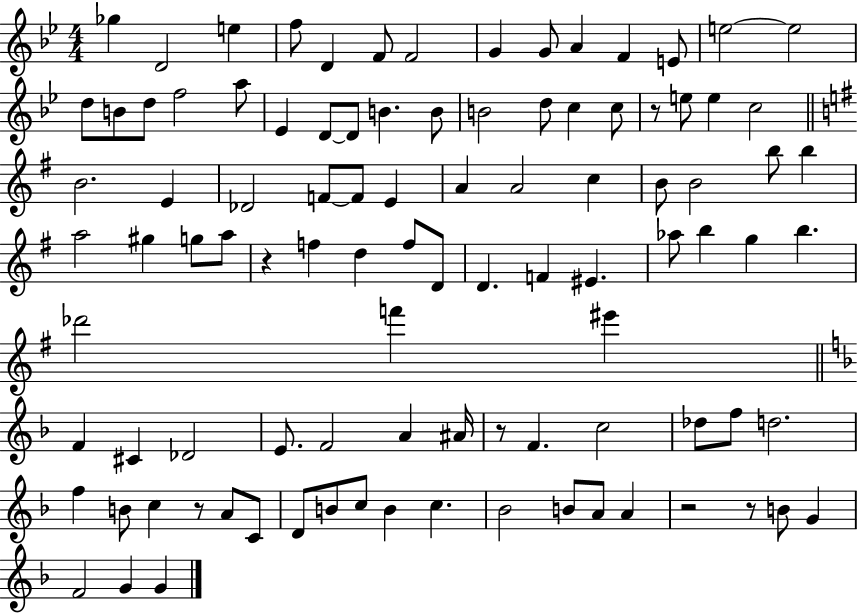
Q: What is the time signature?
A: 4/4